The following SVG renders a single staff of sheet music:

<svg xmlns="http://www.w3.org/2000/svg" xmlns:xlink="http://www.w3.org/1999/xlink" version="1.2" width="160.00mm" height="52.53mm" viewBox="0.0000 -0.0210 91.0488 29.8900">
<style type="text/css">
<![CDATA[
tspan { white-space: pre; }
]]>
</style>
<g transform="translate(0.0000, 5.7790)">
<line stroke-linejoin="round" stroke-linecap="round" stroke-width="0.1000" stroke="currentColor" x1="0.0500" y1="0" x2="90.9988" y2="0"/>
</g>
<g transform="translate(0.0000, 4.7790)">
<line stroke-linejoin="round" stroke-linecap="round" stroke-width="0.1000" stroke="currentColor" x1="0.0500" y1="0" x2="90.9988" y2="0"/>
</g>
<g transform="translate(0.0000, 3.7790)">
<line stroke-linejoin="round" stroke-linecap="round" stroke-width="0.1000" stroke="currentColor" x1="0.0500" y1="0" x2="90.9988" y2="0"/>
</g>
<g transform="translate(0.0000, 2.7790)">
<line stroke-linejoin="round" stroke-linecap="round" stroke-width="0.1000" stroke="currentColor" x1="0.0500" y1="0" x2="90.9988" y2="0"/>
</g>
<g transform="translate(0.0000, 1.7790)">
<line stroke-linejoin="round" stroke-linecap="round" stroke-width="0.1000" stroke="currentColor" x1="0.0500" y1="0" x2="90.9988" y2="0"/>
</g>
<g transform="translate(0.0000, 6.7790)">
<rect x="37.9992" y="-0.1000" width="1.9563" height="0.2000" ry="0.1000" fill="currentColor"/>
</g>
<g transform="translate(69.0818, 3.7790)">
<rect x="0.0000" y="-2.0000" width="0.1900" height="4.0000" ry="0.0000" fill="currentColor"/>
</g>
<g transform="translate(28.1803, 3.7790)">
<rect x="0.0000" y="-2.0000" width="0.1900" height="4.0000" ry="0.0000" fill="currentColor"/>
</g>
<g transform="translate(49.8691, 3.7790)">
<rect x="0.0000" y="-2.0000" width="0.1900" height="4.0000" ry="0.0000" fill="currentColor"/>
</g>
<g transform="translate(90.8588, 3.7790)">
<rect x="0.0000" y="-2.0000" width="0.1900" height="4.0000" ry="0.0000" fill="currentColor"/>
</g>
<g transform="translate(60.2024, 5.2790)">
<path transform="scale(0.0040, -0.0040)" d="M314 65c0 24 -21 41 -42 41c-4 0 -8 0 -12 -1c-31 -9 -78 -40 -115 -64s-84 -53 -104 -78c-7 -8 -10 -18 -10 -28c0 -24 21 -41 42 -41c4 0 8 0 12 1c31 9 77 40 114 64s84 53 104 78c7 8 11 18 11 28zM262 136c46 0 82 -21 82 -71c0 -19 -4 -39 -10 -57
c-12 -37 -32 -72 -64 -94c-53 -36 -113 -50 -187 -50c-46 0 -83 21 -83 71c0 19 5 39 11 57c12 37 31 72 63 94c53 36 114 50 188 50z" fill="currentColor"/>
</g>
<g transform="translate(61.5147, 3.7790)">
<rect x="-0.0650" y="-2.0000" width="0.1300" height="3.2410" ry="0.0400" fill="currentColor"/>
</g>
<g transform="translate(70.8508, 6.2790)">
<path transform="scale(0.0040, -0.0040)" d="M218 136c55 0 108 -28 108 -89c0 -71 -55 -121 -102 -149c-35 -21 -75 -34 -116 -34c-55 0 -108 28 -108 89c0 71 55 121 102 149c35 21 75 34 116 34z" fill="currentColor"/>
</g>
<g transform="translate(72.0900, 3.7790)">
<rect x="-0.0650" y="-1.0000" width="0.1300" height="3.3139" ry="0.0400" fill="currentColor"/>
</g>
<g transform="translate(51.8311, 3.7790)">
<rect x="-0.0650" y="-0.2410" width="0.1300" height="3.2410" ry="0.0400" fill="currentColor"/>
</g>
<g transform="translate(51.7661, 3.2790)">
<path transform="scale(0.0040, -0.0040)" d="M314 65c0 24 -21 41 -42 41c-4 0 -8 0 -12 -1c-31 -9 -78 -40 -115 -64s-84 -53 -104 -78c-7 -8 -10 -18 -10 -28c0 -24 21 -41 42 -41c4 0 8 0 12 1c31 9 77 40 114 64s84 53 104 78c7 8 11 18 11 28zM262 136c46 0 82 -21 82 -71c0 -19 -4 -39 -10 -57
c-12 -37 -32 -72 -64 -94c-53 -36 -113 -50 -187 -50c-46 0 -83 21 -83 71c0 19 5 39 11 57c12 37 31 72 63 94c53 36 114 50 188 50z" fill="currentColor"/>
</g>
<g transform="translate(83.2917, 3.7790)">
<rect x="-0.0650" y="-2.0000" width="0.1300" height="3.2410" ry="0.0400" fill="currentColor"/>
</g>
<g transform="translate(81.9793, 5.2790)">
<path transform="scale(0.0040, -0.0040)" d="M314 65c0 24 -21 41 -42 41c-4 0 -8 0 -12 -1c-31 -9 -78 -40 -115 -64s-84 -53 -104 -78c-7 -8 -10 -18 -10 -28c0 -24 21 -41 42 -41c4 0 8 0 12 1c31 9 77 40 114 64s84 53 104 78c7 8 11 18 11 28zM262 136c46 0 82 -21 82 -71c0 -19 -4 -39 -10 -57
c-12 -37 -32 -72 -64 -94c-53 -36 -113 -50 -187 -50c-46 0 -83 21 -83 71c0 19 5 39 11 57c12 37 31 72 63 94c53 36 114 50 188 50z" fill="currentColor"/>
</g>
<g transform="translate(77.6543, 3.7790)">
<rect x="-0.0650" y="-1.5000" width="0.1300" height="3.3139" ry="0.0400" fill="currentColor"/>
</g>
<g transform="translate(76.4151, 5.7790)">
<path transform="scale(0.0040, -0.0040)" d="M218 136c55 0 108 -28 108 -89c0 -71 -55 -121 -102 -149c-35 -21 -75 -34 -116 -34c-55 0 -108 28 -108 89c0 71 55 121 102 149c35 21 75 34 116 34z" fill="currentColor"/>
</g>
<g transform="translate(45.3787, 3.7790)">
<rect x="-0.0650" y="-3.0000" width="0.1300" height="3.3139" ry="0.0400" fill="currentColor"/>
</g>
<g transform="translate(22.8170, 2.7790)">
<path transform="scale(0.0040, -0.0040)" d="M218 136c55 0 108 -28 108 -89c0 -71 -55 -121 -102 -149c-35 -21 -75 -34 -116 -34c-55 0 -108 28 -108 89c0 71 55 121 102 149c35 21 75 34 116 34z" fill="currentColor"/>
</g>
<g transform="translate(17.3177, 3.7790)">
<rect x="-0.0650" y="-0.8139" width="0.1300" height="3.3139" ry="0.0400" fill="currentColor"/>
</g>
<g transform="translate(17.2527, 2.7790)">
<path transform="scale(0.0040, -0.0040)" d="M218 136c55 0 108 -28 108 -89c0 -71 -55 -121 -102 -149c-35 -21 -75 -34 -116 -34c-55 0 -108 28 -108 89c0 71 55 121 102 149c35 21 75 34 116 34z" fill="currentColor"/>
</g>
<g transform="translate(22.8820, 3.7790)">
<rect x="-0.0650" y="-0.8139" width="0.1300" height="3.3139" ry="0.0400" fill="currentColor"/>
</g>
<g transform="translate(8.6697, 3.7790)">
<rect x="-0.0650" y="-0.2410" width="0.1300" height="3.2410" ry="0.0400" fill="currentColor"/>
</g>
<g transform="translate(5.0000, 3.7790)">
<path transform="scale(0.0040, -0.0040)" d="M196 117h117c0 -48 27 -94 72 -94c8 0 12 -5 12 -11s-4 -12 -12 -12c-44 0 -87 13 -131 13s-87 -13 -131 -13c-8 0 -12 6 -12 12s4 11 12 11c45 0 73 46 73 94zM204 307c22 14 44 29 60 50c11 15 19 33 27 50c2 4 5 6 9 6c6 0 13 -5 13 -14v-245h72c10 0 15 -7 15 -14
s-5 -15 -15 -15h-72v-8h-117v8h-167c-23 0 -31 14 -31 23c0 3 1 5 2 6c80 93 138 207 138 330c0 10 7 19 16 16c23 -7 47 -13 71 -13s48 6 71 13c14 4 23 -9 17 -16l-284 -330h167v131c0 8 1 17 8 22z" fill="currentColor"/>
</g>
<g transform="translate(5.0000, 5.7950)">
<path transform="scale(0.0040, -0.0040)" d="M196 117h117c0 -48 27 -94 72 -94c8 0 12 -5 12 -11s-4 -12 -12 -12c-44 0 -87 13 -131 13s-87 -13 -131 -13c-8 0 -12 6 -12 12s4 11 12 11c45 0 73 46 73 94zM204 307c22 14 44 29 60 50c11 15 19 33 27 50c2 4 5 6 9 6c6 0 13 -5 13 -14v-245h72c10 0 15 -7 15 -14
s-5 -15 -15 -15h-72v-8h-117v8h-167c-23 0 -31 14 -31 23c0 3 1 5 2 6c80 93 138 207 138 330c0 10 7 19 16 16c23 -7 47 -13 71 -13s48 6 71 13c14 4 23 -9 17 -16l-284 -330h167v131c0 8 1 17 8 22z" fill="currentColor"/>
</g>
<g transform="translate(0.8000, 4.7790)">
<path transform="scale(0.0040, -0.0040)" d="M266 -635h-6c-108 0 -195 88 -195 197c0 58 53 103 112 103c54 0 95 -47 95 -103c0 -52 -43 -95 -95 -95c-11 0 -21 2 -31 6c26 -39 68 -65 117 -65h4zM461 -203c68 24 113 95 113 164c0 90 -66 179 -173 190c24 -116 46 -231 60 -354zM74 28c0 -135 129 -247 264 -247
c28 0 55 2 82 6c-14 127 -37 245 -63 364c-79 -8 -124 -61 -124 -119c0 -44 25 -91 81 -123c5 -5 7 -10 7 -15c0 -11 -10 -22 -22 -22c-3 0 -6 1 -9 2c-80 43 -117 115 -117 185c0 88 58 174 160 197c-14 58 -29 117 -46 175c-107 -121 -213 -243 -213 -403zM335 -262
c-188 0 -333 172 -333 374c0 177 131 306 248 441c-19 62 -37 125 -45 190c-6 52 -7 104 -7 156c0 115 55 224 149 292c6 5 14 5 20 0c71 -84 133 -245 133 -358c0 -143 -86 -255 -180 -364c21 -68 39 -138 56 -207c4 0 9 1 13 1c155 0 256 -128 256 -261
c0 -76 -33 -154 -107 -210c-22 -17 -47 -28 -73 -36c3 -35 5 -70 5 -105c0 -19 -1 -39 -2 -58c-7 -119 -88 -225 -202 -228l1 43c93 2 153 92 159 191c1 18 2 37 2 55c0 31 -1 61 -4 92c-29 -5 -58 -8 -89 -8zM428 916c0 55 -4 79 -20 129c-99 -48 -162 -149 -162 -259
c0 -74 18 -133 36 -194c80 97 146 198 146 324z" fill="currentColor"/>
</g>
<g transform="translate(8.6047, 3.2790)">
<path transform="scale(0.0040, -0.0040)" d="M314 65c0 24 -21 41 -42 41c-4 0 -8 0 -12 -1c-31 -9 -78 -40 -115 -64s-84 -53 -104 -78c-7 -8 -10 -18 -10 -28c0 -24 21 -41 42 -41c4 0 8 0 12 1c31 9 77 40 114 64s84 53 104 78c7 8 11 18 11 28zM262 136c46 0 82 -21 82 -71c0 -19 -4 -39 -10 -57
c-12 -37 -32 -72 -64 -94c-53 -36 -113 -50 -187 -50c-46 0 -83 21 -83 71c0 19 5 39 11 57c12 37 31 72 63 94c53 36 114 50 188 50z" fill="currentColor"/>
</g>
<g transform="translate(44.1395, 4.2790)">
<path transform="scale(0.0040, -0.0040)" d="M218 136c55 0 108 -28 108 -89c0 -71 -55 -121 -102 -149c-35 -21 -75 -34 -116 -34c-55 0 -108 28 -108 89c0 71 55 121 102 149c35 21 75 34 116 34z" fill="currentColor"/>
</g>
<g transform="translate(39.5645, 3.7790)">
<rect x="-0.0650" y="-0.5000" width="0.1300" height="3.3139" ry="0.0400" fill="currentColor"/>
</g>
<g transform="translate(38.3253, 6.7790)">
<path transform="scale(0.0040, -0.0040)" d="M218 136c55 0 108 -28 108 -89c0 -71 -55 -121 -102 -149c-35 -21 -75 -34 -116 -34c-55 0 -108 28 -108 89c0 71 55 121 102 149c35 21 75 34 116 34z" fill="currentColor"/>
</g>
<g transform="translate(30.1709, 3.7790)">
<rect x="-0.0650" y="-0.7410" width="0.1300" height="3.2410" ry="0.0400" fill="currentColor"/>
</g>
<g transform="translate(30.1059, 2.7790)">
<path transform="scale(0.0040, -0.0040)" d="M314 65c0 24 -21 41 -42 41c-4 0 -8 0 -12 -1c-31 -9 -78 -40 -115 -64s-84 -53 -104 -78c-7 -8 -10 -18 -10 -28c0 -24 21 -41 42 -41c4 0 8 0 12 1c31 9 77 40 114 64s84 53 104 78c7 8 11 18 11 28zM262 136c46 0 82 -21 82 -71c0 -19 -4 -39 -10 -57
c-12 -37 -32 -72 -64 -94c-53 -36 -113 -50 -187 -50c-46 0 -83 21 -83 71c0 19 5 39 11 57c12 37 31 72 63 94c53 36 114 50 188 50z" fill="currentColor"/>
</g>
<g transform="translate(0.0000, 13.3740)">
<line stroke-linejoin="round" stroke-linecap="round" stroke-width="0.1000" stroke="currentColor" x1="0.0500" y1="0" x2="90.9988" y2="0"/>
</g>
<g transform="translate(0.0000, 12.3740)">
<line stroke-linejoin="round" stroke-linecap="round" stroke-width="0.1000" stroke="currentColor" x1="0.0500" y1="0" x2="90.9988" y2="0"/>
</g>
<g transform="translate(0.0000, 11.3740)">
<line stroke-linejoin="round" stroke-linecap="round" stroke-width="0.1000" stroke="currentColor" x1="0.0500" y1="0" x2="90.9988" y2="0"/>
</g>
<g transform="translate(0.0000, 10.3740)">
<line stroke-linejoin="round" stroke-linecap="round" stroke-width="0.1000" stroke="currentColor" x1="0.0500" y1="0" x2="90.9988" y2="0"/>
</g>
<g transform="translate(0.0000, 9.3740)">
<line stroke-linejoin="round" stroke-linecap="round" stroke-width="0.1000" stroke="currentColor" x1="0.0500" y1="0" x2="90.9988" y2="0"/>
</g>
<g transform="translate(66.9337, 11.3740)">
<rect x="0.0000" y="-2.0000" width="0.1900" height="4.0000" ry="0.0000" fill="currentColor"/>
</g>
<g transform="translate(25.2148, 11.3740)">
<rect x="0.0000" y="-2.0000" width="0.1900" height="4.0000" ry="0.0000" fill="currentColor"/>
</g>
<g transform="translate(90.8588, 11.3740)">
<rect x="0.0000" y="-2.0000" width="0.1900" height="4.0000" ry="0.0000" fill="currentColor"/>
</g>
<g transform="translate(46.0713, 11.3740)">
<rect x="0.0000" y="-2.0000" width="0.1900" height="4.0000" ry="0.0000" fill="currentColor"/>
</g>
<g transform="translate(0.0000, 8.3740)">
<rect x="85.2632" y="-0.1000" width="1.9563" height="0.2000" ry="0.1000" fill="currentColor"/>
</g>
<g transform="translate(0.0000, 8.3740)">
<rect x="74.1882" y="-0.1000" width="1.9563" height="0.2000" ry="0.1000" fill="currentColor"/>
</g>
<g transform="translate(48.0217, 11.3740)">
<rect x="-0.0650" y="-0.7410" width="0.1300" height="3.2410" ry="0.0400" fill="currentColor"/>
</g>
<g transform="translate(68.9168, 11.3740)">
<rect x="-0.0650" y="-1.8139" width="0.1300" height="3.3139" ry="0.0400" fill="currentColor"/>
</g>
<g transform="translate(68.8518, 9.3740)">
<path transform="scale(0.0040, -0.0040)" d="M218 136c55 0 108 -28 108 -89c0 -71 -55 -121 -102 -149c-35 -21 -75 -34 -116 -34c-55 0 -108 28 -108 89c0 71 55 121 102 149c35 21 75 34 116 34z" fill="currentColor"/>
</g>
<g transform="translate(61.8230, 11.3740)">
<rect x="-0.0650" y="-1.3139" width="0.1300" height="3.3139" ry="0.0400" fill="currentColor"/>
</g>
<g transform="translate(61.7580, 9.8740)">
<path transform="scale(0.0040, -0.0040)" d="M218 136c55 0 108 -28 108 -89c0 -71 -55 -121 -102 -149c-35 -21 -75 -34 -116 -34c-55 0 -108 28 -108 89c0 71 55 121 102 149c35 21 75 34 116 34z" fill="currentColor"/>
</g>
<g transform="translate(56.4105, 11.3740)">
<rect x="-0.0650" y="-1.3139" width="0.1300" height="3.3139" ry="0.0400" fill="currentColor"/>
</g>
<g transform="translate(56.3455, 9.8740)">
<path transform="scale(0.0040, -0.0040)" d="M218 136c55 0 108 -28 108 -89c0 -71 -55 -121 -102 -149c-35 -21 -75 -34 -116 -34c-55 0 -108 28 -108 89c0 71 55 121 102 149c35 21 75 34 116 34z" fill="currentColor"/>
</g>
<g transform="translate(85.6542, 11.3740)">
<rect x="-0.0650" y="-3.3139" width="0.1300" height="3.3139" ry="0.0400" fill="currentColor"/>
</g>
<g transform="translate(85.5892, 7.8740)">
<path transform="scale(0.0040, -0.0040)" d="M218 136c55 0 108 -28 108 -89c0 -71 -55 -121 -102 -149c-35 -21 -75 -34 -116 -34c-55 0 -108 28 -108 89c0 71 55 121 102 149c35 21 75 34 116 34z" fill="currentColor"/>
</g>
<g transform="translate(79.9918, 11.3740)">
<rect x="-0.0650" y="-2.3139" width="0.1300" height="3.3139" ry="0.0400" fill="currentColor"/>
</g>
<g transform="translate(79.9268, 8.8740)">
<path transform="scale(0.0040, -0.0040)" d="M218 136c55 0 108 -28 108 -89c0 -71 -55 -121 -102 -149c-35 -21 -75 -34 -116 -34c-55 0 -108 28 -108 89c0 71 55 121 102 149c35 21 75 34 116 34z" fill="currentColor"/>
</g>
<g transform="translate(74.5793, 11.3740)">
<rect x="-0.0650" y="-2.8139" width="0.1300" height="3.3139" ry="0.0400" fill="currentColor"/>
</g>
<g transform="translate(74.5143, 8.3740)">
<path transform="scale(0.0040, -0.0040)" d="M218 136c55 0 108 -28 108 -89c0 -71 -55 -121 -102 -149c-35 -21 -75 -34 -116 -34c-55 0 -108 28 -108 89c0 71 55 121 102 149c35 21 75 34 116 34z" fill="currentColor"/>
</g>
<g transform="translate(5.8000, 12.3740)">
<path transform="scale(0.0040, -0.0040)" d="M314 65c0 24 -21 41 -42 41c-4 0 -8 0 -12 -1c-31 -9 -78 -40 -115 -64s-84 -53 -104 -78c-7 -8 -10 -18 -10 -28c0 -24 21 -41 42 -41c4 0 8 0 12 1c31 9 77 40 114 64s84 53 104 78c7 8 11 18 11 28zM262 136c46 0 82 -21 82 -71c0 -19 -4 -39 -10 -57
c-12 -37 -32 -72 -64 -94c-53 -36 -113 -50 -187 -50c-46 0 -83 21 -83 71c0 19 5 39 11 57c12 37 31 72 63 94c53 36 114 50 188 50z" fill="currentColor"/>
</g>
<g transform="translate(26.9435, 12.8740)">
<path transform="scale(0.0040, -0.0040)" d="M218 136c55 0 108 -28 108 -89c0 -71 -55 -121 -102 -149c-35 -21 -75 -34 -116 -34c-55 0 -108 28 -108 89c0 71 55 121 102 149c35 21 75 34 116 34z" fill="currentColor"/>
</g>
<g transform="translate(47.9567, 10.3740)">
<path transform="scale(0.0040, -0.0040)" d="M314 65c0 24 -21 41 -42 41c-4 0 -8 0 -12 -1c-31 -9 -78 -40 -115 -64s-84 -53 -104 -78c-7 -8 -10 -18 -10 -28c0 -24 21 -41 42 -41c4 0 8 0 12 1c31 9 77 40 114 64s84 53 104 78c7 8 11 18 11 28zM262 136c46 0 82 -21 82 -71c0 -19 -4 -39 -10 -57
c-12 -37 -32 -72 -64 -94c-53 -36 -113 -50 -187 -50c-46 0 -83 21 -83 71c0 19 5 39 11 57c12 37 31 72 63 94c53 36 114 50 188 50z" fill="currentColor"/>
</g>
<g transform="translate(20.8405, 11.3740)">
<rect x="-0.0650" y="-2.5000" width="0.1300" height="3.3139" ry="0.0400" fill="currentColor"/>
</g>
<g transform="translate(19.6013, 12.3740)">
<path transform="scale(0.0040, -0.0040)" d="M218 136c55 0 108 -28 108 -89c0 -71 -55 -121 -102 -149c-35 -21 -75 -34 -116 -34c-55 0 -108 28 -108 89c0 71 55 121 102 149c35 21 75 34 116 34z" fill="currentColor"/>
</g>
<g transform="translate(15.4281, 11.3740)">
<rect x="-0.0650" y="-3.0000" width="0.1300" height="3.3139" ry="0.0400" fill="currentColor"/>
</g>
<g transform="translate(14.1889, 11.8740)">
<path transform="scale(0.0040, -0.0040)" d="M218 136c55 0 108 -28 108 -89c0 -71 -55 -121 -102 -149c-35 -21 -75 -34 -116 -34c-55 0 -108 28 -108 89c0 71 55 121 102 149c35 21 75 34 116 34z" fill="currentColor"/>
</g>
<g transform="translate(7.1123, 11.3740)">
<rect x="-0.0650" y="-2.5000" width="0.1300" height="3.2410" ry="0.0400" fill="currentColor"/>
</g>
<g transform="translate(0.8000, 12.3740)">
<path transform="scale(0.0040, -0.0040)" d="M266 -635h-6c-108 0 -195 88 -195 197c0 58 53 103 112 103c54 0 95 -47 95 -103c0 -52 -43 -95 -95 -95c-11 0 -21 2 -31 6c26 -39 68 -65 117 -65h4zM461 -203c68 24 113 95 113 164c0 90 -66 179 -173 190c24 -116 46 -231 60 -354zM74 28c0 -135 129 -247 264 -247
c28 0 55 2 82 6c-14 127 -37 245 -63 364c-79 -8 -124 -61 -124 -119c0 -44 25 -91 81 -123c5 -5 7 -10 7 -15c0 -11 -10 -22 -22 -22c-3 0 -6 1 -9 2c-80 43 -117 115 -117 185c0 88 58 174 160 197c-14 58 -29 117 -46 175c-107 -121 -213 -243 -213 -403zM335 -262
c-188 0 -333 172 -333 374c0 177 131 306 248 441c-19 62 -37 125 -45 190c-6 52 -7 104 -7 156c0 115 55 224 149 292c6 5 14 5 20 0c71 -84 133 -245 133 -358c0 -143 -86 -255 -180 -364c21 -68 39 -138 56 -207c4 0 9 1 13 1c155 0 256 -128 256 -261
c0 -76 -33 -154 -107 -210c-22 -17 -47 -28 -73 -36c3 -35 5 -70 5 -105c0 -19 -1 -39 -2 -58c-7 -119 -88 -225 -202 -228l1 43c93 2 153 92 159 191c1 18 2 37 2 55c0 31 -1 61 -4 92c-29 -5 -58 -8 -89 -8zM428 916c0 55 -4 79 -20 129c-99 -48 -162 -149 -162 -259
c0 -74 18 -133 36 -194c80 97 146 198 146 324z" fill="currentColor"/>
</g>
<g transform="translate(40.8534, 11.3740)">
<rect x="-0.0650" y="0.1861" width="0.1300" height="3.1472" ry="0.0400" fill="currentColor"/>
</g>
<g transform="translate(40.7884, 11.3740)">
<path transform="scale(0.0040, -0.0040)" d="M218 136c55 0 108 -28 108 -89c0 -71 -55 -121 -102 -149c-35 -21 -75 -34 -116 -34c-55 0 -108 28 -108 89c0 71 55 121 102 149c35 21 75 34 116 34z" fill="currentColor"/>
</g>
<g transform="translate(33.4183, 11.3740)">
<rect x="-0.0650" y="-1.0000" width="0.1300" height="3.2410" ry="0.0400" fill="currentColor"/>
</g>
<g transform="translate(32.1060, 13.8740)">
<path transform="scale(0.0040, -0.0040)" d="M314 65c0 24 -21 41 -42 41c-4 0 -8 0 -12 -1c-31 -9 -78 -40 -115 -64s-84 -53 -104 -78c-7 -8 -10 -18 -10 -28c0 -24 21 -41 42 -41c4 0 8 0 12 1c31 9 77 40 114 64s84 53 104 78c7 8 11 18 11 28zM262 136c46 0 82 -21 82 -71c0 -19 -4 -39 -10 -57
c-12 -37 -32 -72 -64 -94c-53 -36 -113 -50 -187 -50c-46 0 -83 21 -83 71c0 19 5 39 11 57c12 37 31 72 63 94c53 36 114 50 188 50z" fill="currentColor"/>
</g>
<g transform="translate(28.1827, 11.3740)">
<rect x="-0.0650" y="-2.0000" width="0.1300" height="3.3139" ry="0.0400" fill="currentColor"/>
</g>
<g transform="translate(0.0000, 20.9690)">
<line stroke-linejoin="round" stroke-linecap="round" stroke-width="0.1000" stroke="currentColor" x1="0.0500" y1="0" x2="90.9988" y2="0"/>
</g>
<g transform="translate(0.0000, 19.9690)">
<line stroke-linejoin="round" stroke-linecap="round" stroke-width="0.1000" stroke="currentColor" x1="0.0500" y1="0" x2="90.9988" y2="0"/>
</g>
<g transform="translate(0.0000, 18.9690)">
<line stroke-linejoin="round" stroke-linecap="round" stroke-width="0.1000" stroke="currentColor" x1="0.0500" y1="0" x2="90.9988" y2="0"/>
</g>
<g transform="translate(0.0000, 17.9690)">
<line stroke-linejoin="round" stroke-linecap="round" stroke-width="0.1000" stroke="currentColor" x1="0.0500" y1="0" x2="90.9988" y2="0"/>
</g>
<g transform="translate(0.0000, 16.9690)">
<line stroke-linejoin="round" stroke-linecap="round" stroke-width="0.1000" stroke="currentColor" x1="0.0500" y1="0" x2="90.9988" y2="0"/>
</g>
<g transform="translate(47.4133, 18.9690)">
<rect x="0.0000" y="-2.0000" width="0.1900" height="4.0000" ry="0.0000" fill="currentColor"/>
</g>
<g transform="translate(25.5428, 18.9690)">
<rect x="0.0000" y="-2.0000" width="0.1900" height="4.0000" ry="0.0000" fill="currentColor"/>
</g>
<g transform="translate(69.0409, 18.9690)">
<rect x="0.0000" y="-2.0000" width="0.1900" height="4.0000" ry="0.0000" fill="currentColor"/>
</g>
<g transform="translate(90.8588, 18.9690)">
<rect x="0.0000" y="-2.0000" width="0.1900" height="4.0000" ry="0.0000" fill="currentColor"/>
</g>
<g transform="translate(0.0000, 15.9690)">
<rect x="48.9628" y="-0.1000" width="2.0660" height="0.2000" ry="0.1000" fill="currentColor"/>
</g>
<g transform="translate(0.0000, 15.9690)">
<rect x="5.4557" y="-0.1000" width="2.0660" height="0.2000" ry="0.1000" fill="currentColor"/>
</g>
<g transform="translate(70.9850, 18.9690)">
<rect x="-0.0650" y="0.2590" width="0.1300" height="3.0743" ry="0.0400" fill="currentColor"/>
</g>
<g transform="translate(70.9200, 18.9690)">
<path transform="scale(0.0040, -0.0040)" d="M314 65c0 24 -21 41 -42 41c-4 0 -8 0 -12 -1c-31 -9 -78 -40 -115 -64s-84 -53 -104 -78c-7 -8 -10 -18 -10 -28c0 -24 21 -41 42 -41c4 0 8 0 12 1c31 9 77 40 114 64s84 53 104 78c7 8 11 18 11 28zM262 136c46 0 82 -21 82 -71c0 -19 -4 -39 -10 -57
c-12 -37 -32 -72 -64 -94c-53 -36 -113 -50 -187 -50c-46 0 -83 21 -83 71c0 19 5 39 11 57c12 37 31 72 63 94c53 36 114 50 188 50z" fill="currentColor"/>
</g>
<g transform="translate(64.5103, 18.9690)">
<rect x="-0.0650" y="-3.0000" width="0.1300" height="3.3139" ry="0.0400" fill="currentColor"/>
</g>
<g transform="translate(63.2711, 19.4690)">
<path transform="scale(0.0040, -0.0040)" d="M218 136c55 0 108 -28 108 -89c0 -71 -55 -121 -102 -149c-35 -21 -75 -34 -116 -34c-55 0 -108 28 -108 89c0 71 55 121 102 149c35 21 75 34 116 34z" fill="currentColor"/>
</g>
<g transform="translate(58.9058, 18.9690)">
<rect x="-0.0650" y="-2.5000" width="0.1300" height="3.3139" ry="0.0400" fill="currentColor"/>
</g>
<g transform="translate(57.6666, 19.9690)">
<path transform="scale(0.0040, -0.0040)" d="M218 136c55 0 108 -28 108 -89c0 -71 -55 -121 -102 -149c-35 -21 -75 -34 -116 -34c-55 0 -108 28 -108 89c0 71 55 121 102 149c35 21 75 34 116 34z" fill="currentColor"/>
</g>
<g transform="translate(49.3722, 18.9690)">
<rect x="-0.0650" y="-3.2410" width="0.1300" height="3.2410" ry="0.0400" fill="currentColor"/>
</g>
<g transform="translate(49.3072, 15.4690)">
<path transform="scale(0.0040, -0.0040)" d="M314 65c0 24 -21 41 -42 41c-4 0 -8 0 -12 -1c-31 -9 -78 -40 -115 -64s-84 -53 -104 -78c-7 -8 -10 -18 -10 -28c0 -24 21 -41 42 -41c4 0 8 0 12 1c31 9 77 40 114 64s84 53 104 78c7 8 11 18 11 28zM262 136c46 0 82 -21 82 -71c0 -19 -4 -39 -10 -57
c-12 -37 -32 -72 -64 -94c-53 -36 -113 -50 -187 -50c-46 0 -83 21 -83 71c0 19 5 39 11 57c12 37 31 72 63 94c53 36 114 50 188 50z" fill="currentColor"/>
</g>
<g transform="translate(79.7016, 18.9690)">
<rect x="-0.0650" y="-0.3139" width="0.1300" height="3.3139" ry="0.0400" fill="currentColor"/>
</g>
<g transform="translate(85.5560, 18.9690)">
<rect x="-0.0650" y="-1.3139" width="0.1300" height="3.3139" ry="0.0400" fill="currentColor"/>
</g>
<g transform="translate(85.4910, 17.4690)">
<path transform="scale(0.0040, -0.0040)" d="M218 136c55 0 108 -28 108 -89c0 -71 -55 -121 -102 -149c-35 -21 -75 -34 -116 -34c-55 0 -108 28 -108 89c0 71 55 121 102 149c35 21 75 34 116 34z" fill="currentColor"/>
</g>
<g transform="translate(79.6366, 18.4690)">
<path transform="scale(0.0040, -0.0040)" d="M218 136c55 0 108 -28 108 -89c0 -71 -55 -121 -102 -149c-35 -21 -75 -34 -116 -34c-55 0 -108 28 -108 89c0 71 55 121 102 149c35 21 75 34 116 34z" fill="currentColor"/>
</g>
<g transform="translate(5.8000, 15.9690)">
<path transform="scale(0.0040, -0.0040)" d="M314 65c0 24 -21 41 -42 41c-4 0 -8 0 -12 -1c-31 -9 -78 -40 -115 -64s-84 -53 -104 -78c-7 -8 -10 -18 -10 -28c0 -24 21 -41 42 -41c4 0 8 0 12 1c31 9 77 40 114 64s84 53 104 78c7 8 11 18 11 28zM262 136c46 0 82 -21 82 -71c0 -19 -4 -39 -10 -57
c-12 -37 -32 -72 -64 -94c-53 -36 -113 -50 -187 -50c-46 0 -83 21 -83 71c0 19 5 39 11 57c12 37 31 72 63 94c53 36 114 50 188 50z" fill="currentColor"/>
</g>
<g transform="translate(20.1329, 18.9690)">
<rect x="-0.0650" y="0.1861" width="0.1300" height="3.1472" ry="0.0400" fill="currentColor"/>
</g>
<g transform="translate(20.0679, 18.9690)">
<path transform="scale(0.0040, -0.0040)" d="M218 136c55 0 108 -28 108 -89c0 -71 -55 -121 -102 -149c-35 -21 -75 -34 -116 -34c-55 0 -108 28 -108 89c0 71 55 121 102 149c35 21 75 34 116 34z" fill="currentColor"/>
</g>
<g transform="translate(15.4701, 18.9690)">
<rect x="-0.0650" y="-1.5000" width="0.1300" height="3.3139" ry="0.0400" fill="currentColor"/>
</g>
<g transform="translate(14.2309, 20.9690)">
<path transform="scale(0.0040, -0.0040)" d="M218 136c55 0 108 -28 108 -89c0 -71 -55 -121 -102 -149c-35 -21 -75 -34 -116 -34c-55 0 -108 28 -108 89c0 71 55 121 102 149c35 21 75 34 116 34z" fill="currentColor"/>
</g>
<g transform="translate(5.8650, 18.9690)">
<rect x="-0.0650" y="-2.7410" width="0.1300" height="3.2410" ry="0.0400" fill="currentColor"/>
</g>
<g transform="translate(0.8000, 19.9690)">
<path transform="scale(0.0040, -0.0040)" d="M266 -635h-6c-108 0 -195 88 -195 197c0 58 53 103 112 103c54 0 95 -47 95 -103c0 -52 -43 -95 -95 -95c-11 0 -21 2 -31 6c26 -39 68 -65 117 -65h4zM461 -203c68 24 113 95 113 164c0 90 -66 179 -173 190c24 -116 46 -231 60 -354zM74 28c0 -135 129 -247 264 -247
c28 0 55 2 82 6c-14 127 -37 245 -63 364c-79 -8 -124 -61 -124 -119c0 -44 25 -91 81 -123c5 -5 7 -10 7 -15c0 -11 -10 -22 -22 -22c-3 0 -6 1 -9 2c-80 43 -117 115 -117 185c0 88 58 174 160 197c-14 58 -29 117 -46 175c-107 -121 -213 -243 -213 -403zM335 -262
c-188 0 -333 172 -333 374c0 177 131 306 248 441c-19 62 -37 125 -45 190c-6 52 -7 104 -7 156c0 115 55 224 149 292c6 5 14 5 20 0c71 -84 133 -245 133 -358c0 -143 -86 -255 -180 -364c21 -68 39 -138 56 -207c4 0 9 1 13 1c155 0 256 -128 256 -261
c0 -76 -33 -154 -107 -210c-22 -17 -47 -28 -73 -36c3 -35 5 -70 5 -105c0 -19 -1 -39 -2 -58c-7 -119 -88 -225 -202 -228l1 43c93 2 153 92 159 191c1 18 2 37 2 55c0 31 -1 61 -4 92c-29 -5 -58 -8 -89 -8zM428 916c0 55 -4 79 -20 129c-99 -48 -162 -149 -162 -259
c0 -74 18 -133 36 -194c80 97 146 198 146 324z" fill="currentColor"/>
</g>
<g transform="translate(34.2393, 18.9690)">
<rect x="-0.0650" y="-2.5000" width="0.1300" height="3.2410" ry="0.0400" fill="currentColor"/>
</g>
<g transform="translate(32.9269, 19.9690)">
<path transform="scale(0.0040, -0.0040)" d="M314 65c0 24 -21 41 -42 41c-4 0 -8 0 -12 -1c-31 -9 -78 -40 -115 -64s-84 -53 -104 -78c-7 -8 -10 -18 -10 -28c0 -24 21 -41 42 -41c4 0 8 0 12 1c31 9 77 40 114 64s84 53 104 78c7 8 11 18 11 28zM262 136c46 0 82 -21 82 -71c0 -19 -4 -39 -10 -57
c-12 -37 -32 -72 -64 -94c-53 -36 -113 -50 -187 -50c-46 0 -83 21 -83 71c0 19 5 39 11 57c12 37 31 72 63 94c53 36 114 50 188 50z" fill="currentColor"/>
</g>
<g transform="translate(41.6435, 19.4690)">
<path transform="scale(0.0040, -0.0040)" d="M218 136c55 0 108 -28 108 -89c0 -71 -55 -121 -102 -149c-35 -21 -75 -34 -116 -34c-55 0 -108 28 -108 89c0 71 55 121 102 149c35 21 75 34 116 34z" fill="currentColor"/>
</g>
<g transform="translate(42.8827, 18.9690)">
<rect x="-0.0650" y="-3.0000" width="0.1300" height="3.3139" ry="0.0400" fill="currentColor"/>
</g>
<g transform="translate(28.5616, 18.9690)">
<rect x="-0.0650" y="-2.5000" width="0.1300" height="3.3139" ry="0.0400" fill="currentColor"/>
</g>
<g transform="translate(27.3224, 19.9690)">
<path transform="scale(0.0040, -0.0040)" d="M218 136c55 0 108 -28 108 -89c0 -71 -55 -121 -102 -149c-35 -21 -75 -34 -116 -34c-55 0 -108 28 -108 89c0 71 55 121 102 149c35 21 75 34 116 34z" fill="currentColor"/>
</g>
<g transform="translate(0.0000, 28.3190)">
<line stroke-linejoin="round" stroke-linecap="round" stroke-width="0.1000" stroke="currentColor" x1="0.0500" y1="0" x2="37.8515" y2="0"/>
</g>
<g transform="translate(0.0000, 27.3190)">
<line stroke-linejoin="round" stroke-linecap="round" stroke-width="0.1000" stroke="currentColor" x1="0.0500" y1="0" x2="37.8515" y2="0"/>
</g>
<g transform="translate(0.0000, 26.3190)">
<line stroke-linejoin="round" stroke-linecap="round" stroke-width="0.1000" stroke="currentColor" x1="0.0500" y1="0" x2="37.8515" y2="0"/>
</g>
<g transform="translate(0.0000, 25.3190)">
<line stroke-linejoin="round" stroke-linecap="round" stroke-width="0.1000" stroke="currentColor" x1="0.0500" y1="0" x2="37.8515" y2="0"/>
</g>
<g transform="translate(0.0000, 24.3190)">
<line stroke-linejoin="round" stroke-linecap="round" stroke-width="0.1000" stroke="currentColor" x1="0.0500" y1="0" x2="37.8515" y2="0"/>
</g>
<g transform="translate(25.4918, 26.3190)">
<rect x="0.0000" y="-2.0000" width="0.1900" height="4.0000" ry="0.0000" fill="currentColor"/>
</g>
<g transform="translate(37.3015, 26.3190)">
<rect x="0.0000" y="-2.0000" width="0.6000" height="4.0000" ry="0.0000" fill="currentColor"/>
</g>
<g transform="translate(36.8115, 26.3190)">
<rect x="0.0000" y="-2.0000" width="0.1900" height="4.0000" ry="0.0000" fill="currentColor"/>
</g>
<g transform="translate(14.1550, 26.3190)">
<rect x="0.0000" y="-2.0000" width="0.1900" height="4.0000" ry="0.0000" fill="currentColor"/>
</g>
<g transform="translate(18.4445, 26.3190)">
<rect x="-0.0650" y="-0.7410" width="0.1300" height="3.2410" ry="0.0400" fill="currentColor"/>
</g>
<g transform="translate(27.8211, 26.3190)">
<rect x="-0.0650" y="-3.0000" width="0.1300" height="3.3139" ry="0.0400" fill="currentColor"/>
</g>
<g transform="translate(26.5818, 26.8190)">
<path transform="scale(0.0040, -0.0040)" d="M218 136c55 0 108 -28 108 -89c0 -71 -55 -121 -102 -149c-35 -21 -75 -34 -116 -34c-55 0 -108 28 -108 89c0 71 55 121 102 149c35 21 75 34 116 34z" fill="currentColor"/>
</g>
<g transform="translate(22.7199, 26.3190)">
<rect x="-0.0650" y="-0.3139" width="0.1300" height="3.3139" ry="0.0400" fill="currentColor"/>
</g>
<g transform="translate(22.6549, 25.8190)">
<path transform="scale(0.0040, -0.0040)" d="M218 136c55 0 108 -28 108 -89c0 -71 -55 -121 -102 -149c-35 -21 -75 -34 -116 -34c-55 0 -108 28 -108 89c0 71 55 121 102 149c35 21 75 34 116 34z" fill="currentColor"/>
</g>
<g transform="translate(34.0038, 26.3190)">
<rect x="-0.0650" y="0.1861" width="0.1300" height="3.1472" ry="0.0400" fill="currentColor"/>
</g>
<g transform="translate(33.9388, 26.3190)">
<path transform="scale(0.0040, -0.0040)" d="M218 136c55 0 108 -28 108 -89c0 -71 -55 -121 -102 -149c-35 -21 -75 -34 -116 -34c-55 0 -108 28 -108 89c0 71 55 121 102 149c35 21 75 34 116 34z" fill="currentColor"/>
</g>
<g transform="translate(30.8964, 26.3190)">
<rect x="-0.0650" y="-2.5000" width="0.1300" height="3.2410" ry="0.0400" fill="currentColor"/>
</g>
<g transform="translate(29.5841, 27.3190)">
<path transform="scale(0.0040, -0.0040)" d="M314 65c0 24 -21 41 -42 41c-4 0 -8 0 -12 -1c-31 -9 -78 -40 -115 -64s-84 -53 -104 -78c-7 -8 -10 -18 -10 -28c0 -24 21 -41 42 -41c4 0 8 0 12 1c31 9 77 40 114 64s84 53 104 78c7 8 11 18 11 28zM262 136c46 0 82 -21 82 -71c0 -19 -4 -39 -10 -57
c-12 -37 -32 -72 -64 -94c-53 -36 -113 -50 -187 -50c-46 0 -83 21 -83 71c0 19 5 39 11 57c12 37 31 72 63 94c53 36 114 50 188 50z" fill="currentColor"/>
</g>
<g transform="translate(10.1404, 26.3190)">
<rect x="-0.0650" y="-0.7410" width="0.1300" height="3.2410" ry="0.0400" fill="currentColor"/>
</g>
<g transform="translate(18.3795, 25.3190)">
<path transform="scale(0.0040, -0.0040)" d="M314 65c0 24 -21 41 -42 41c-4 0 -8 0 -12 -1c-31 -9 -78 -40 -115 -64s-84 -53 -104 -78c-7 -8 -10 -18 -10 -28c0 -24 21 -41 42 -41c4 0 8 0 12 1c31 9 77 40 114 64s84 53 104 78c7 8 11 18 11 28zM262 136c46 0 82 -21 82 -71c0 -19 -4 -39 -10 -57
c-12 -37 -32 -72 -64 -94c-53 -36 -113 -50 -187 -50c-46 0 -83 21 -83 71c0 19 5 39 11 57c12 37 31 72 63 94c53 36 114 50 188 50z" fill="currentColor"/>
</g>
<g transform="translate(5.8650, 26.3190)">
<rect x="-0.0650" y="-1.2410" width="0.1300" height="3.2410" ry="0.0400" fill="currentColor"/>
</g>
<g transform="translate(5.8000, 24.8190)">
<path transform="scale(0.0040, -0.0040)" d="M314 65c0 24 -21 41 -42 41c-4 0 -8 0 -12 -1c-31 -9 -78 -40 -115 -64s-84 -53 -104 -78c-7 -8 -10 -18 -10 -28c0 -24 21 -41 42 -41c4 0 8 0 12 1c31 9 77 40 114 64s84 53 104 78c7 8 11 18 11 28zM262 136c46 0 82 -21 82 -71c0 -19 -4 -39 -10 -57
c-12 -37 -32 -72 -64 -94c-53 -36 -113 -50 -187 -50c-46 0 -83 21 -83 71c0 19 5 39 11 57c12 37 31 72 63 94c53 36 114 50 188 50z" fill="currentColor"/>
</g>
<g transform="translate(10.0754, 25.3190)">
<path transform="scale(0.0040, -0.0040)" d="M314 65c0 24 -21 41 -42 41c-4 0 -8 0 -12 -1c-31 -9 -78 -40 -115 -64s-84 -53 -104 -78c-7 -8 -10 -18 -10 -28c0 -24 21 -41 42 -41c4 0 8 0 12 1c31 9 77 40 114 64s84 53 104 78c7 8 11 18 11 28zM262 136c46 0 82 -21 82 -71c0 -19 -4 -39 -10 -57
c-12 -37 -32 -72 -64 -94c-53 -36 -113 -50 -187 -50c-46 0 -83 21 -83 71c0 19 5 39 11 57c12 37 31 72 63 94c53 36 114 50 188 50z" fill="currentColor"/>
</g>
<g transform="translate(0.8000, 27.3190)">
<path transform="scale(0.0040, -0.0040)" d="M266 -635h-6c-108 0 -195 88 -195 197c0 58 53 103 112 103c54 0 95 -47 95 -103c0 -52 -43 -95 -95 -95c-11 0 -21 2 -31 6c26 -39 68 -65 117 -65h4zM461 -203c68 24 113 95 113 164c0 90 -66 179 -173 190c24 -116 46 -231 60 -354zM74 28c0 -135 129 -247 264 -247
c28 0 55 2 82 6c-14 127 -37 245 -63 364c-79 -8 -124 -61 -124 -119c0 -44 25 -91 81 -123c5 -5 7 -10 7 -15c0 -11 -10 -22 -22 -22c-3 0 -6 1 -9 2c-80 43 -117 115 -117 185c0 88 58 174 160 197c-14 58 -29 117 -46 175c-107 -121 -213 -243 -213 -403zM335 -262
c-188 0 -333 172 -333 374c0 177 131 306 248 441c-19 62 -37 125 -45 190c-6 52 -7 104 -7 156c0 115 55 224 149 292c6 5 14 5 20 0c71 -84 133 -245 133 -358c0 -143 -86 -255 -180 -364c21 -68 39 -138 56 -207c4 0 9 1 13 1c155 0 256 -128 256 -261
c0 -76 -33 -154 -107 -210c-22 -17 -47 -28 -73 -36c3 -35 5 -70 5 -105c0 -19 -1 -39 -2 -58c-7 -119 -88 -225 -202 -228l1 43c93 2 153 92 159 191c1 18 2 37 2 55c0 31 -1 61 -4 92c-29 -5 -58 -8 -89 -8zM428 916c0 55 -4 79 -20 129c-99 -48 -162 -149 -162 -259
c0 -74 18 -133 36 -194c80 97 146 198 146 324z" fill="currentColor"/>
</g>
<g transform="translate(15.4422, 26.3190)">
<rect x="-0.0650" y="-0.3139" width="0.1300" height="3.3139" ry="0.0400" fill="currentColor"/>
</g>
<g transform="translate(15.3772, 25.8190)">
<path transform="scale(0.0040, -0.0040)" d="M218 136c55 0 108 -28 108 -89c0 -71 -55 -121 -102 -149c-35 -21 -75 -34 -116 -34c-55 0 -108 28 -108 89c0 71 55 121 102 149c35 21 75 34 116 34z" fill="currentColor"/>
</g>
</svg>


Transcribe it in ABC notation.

X:1
T:
M:4/4
L:1/8
K:C
c4 d2 d2 | d4 C2 A2 | c4 F4 | D2 E2 F4 |
G4 A2 G2 | F2 D4 B2 | d4 e2 e2 | f2 a2 g2 b2 |
a4 E2 B2 | G2 G4 A2 | b4 G2 A2 | B4 c2 e2 |
e4 d4 | c2 d4 c2 | A2 G4 B2 |]